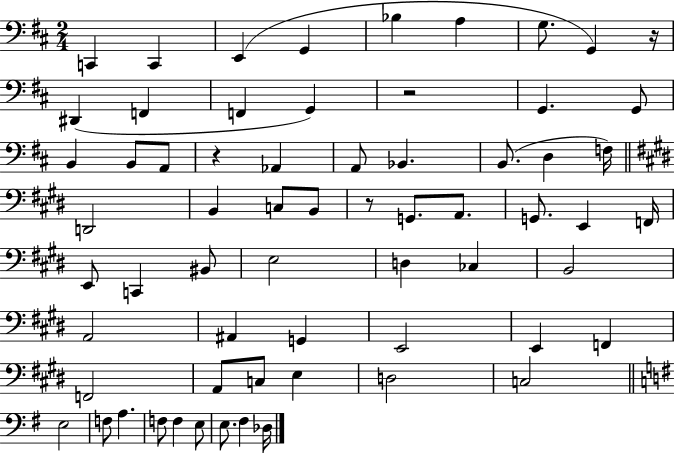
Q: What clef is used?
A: bass